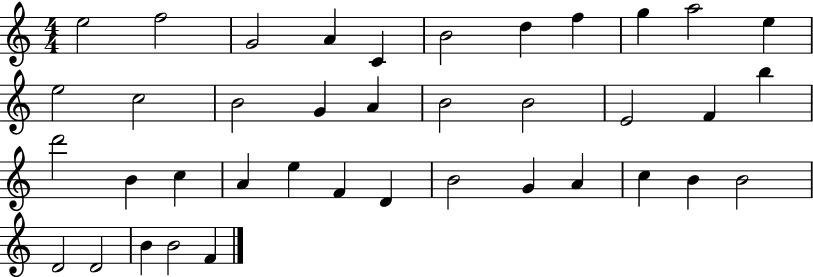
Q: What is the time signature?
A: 4/4